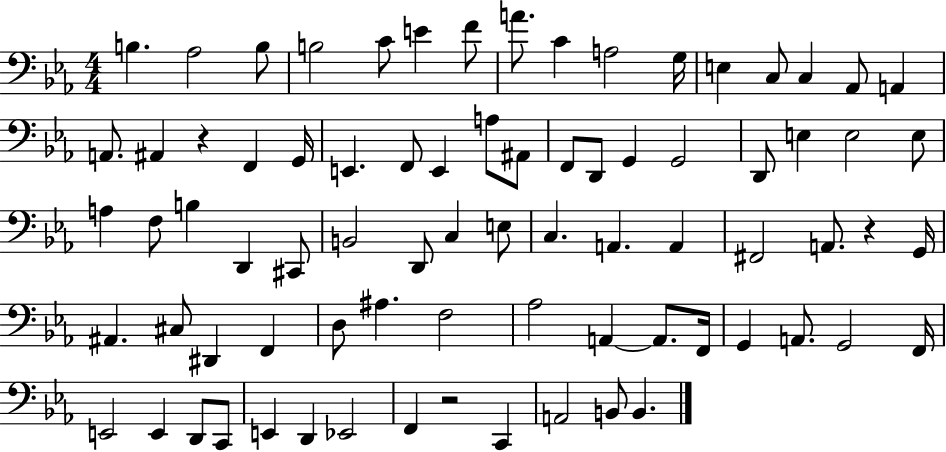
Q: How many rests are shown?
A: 3